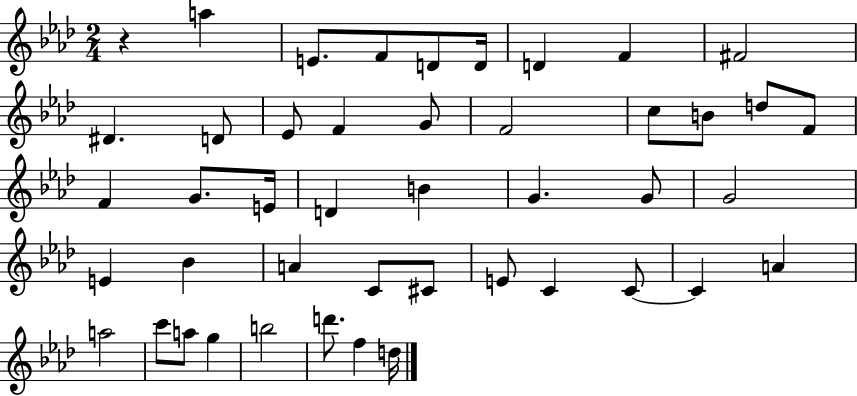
{
  \clef treble
  \numericTimeSignature
  \time 2/4
  \key aes \major
  r4 a''4 | e'8. f'8 d'8 d'16 | d'4 f'4 | fis'2 | \break dis'4. d'8 | ees'8 f'4 g'8 | f'2 | c''8 b'8 d''8 f'8 | \break f'4 g'8. e'16 | d'4 b'4 | g'4. g'8 | g'2 | \break e'4 bes'4 | a'4 c'8 cis'8 | e'8 c'4 c'8~ | c'4 a'4 | \break a''2 | c'''8 a''8 g''4 | b''2 | d'''8. f''4 d''16 | \break \bar "|."
}